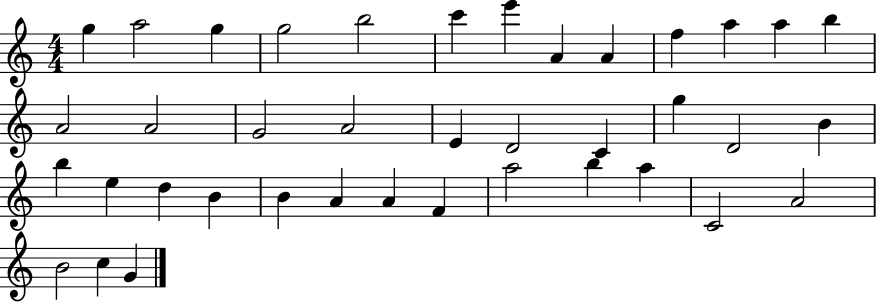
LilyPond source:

{
  \clef treble
  \numericTimeSignature
  \time 4/4
  \key c \major
  g''4 a''2 g''4 | g''2 b''2 | c'''4 e'''4 a'4 a'4 | f''4 a''4 a''4 b''4 | \break a'2 a'2 | g'2 a'2 | e'4 d'2 c'4 | g''4 d'2 b'4 | \break b''4 e''4 d''4 b'4 | b'4 a'4 a'4 f'4 | a''2 b''4 a''4 | c'2 a'2 | \break b'2 c''4 g'4 | \bar "|."
}